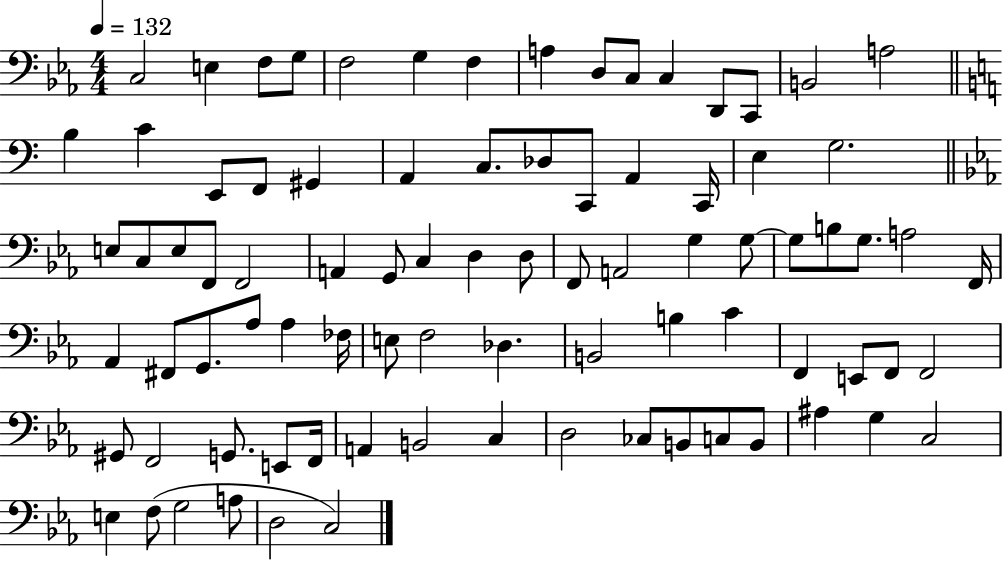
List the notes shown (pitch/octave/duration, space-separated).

C3/h E3/q F3/e G3/e F3/h G3/q F3/q A3/q D3/e C3/e C3/q D2/e C2/e B2/h A3/h B3/q C4/q E2/e F2/e G#2/q A2/q C3/e. Db3/e C2/e A2/q C2/s E3/q G3/h. E3/e C3/e E3/e F2/e F2/h A2/q G2/e C3/q D3/q D3/e F2/e A2/h G3/q G3/e G3/e B3/e G3/e. A3/h F2/s Ab2/q F#2/e G2/e. Ab3/e Ab3/q Fb3/s E3/e F3/h Db3/q. B2/h B3/q C4/q F2/q E2/e F2/e F2/h G#2/e F2/h G2/e. E2/e F2/s A2/q B2/h C3/q D3/h Cb3/e B2/e C3/e B2/e A#3/q G3/q C3/h E3/q F3/e G3/h A3/e D3/h C3/h